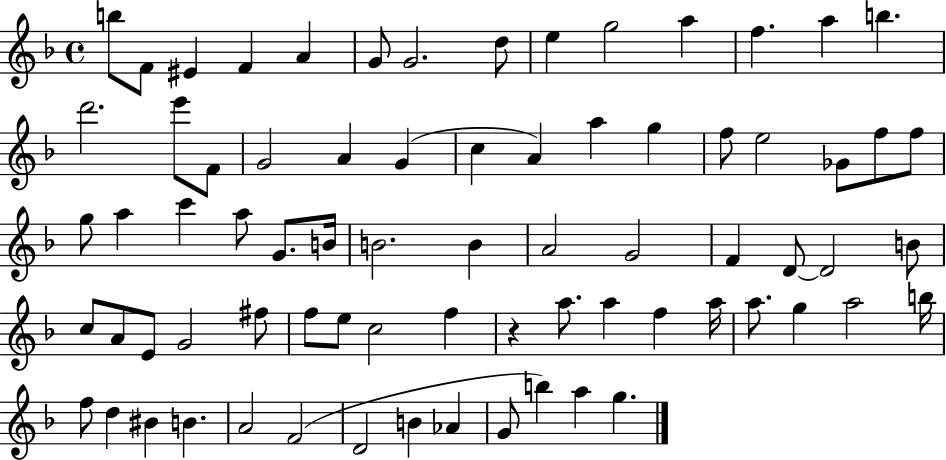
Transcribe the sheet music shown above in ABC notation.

X:1
T:
M:C
L:1/8
K:F
=b F ^E2 F2 A2 | G G6 d | e2 g4 a2 | f3 a2 =b3 |
d'6 e' F | G4 A2 (G2 | c2 A2) a2 g2 | f e4 _G f f |
g a2 c'2 a G3/2 =B/2 | =B6 =B2 | A4 G4 | F2 D- D4 =B |
c A E G4 ^f | f e c4 f2 | z2 a3/2 a2 f2 a/2 | a3/2 g2 a4 =b/2 |
f d2 ^B2 =B3 | A4 (F4 | D4 =B2 _A2 | G =b2) a2 g3 |]